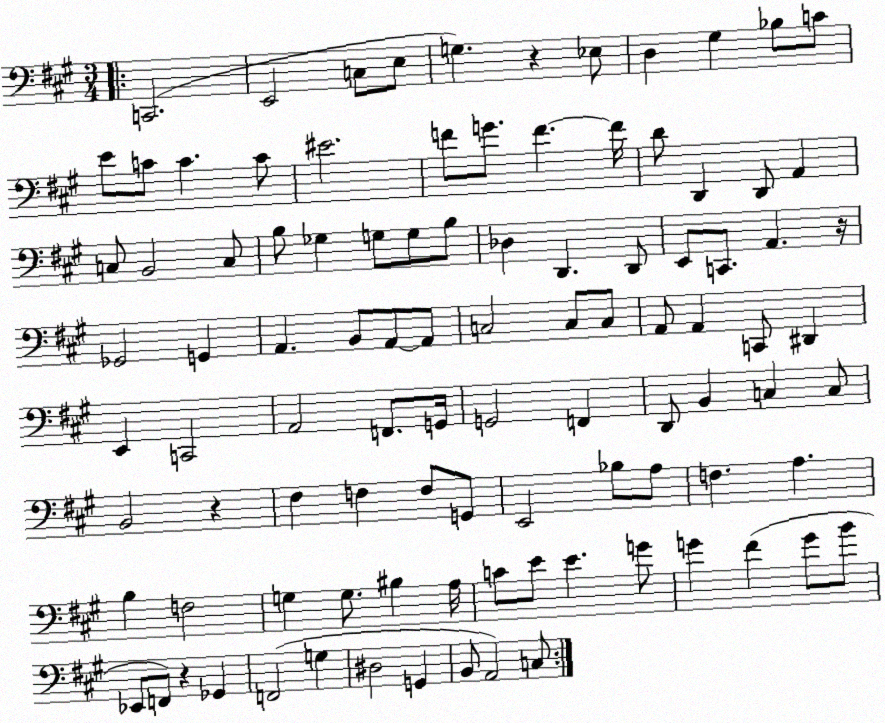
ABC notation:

X:1
T:
M:3/4
L:1/8
K:A clef=bass
|: (=C,,6 | E,,4 =C, E, | =G,3) z2 _E, | D,2 G,2 _B, =C |
E =C =C3 =C | ^E6 | =F =G3/2 =F3- =F/2 | D D,,2 D,, A,,2 |
=C, B,,4 =C, | B, _G,2 =G, =G, B, | _D,2 =D,,3 =D,, | E,, =C,,3/2 A,,3 z/2 |
_G,,4 =G,,2 | A,,3 B,, A,,- A,, | =C,4 =C, =C, | A,, A,,2 =C,, ^D,,2 |
E,,2 =C,,4 | A,,4 =F,,3/2 =G,,/2 | =G,,4 =F,,2 | D,, B,,2 =C,2 =C, |
B,,4 z2 | F,2 =F,2 =F, =G,, | E,,4 _B, A, | =F,3 A,3 |
B,2 =F,4 | =G,2 =G,3/2 ^B,2 A,/2 | =C E E3 =G | =G2 (F2 =G B |
_E,, =F,,) z2 _G,,2 | (=F,,4 =G,2 | ^D,4 =G,,2 | B,, A,,4) =C, :|